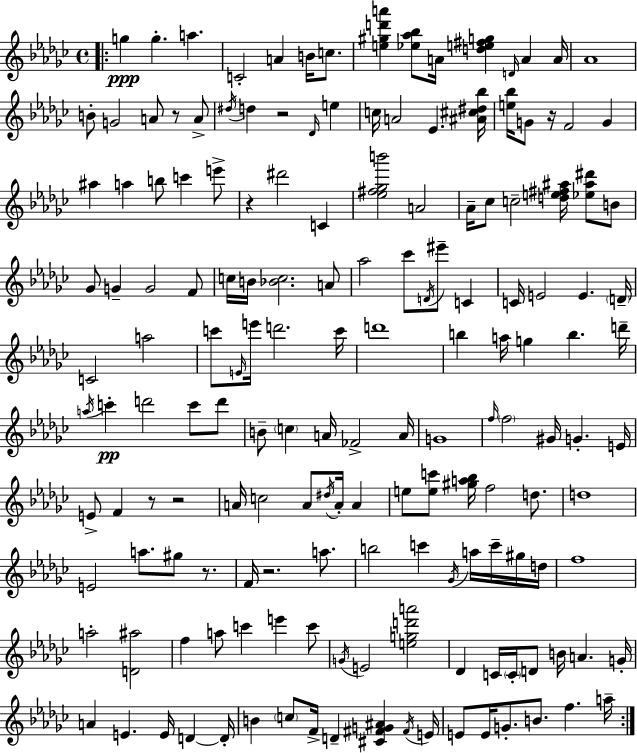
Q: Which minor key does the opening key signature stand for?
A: Eb minor